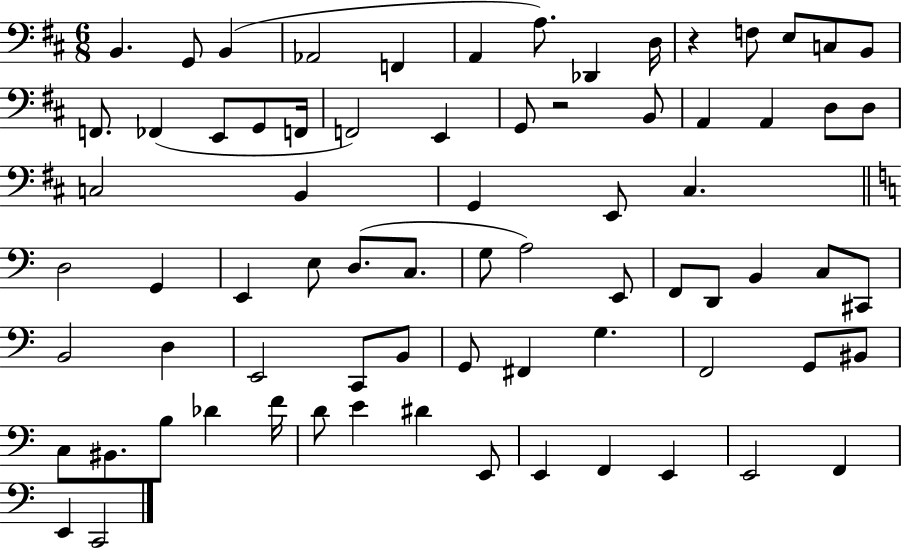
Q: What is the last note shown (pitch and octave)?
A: C2